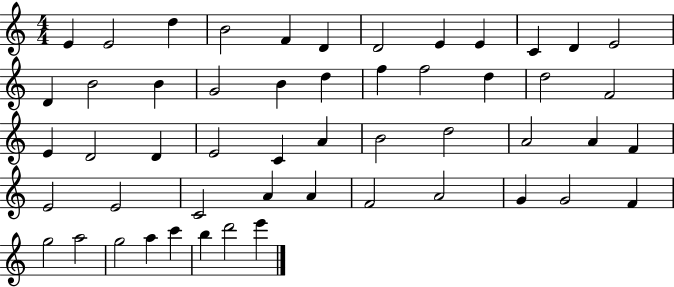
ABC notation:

X:1
T:
M:4/4
L:1/8
K:C
E2 E4 d2 | B4 F2 D2 | D4 E2 E2 | C2 D2 E4 |
D2 B4 B2 | G4 B2 d2 | f2 f4 d2 | d4 F4 |
E2 D4 D2 | E4 C2 A2 | B4 d4 | A4 A2 F2 |
E4 E4 | C4 A2 A2 | F4 A4 | G2 G4 F2 |
g4 a4 | g4 a2 c'2 | b2 d'4 e'2 |]